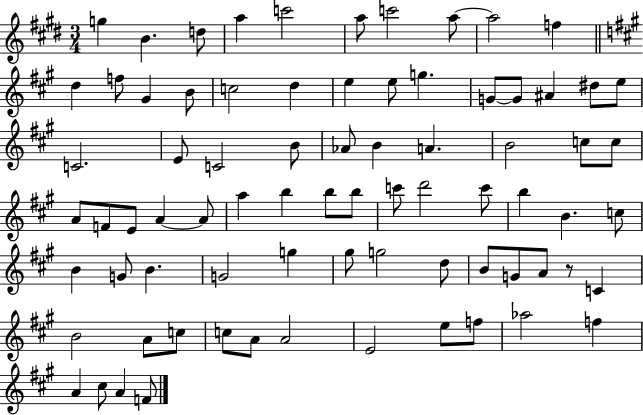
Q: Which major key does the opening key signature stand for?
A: E major